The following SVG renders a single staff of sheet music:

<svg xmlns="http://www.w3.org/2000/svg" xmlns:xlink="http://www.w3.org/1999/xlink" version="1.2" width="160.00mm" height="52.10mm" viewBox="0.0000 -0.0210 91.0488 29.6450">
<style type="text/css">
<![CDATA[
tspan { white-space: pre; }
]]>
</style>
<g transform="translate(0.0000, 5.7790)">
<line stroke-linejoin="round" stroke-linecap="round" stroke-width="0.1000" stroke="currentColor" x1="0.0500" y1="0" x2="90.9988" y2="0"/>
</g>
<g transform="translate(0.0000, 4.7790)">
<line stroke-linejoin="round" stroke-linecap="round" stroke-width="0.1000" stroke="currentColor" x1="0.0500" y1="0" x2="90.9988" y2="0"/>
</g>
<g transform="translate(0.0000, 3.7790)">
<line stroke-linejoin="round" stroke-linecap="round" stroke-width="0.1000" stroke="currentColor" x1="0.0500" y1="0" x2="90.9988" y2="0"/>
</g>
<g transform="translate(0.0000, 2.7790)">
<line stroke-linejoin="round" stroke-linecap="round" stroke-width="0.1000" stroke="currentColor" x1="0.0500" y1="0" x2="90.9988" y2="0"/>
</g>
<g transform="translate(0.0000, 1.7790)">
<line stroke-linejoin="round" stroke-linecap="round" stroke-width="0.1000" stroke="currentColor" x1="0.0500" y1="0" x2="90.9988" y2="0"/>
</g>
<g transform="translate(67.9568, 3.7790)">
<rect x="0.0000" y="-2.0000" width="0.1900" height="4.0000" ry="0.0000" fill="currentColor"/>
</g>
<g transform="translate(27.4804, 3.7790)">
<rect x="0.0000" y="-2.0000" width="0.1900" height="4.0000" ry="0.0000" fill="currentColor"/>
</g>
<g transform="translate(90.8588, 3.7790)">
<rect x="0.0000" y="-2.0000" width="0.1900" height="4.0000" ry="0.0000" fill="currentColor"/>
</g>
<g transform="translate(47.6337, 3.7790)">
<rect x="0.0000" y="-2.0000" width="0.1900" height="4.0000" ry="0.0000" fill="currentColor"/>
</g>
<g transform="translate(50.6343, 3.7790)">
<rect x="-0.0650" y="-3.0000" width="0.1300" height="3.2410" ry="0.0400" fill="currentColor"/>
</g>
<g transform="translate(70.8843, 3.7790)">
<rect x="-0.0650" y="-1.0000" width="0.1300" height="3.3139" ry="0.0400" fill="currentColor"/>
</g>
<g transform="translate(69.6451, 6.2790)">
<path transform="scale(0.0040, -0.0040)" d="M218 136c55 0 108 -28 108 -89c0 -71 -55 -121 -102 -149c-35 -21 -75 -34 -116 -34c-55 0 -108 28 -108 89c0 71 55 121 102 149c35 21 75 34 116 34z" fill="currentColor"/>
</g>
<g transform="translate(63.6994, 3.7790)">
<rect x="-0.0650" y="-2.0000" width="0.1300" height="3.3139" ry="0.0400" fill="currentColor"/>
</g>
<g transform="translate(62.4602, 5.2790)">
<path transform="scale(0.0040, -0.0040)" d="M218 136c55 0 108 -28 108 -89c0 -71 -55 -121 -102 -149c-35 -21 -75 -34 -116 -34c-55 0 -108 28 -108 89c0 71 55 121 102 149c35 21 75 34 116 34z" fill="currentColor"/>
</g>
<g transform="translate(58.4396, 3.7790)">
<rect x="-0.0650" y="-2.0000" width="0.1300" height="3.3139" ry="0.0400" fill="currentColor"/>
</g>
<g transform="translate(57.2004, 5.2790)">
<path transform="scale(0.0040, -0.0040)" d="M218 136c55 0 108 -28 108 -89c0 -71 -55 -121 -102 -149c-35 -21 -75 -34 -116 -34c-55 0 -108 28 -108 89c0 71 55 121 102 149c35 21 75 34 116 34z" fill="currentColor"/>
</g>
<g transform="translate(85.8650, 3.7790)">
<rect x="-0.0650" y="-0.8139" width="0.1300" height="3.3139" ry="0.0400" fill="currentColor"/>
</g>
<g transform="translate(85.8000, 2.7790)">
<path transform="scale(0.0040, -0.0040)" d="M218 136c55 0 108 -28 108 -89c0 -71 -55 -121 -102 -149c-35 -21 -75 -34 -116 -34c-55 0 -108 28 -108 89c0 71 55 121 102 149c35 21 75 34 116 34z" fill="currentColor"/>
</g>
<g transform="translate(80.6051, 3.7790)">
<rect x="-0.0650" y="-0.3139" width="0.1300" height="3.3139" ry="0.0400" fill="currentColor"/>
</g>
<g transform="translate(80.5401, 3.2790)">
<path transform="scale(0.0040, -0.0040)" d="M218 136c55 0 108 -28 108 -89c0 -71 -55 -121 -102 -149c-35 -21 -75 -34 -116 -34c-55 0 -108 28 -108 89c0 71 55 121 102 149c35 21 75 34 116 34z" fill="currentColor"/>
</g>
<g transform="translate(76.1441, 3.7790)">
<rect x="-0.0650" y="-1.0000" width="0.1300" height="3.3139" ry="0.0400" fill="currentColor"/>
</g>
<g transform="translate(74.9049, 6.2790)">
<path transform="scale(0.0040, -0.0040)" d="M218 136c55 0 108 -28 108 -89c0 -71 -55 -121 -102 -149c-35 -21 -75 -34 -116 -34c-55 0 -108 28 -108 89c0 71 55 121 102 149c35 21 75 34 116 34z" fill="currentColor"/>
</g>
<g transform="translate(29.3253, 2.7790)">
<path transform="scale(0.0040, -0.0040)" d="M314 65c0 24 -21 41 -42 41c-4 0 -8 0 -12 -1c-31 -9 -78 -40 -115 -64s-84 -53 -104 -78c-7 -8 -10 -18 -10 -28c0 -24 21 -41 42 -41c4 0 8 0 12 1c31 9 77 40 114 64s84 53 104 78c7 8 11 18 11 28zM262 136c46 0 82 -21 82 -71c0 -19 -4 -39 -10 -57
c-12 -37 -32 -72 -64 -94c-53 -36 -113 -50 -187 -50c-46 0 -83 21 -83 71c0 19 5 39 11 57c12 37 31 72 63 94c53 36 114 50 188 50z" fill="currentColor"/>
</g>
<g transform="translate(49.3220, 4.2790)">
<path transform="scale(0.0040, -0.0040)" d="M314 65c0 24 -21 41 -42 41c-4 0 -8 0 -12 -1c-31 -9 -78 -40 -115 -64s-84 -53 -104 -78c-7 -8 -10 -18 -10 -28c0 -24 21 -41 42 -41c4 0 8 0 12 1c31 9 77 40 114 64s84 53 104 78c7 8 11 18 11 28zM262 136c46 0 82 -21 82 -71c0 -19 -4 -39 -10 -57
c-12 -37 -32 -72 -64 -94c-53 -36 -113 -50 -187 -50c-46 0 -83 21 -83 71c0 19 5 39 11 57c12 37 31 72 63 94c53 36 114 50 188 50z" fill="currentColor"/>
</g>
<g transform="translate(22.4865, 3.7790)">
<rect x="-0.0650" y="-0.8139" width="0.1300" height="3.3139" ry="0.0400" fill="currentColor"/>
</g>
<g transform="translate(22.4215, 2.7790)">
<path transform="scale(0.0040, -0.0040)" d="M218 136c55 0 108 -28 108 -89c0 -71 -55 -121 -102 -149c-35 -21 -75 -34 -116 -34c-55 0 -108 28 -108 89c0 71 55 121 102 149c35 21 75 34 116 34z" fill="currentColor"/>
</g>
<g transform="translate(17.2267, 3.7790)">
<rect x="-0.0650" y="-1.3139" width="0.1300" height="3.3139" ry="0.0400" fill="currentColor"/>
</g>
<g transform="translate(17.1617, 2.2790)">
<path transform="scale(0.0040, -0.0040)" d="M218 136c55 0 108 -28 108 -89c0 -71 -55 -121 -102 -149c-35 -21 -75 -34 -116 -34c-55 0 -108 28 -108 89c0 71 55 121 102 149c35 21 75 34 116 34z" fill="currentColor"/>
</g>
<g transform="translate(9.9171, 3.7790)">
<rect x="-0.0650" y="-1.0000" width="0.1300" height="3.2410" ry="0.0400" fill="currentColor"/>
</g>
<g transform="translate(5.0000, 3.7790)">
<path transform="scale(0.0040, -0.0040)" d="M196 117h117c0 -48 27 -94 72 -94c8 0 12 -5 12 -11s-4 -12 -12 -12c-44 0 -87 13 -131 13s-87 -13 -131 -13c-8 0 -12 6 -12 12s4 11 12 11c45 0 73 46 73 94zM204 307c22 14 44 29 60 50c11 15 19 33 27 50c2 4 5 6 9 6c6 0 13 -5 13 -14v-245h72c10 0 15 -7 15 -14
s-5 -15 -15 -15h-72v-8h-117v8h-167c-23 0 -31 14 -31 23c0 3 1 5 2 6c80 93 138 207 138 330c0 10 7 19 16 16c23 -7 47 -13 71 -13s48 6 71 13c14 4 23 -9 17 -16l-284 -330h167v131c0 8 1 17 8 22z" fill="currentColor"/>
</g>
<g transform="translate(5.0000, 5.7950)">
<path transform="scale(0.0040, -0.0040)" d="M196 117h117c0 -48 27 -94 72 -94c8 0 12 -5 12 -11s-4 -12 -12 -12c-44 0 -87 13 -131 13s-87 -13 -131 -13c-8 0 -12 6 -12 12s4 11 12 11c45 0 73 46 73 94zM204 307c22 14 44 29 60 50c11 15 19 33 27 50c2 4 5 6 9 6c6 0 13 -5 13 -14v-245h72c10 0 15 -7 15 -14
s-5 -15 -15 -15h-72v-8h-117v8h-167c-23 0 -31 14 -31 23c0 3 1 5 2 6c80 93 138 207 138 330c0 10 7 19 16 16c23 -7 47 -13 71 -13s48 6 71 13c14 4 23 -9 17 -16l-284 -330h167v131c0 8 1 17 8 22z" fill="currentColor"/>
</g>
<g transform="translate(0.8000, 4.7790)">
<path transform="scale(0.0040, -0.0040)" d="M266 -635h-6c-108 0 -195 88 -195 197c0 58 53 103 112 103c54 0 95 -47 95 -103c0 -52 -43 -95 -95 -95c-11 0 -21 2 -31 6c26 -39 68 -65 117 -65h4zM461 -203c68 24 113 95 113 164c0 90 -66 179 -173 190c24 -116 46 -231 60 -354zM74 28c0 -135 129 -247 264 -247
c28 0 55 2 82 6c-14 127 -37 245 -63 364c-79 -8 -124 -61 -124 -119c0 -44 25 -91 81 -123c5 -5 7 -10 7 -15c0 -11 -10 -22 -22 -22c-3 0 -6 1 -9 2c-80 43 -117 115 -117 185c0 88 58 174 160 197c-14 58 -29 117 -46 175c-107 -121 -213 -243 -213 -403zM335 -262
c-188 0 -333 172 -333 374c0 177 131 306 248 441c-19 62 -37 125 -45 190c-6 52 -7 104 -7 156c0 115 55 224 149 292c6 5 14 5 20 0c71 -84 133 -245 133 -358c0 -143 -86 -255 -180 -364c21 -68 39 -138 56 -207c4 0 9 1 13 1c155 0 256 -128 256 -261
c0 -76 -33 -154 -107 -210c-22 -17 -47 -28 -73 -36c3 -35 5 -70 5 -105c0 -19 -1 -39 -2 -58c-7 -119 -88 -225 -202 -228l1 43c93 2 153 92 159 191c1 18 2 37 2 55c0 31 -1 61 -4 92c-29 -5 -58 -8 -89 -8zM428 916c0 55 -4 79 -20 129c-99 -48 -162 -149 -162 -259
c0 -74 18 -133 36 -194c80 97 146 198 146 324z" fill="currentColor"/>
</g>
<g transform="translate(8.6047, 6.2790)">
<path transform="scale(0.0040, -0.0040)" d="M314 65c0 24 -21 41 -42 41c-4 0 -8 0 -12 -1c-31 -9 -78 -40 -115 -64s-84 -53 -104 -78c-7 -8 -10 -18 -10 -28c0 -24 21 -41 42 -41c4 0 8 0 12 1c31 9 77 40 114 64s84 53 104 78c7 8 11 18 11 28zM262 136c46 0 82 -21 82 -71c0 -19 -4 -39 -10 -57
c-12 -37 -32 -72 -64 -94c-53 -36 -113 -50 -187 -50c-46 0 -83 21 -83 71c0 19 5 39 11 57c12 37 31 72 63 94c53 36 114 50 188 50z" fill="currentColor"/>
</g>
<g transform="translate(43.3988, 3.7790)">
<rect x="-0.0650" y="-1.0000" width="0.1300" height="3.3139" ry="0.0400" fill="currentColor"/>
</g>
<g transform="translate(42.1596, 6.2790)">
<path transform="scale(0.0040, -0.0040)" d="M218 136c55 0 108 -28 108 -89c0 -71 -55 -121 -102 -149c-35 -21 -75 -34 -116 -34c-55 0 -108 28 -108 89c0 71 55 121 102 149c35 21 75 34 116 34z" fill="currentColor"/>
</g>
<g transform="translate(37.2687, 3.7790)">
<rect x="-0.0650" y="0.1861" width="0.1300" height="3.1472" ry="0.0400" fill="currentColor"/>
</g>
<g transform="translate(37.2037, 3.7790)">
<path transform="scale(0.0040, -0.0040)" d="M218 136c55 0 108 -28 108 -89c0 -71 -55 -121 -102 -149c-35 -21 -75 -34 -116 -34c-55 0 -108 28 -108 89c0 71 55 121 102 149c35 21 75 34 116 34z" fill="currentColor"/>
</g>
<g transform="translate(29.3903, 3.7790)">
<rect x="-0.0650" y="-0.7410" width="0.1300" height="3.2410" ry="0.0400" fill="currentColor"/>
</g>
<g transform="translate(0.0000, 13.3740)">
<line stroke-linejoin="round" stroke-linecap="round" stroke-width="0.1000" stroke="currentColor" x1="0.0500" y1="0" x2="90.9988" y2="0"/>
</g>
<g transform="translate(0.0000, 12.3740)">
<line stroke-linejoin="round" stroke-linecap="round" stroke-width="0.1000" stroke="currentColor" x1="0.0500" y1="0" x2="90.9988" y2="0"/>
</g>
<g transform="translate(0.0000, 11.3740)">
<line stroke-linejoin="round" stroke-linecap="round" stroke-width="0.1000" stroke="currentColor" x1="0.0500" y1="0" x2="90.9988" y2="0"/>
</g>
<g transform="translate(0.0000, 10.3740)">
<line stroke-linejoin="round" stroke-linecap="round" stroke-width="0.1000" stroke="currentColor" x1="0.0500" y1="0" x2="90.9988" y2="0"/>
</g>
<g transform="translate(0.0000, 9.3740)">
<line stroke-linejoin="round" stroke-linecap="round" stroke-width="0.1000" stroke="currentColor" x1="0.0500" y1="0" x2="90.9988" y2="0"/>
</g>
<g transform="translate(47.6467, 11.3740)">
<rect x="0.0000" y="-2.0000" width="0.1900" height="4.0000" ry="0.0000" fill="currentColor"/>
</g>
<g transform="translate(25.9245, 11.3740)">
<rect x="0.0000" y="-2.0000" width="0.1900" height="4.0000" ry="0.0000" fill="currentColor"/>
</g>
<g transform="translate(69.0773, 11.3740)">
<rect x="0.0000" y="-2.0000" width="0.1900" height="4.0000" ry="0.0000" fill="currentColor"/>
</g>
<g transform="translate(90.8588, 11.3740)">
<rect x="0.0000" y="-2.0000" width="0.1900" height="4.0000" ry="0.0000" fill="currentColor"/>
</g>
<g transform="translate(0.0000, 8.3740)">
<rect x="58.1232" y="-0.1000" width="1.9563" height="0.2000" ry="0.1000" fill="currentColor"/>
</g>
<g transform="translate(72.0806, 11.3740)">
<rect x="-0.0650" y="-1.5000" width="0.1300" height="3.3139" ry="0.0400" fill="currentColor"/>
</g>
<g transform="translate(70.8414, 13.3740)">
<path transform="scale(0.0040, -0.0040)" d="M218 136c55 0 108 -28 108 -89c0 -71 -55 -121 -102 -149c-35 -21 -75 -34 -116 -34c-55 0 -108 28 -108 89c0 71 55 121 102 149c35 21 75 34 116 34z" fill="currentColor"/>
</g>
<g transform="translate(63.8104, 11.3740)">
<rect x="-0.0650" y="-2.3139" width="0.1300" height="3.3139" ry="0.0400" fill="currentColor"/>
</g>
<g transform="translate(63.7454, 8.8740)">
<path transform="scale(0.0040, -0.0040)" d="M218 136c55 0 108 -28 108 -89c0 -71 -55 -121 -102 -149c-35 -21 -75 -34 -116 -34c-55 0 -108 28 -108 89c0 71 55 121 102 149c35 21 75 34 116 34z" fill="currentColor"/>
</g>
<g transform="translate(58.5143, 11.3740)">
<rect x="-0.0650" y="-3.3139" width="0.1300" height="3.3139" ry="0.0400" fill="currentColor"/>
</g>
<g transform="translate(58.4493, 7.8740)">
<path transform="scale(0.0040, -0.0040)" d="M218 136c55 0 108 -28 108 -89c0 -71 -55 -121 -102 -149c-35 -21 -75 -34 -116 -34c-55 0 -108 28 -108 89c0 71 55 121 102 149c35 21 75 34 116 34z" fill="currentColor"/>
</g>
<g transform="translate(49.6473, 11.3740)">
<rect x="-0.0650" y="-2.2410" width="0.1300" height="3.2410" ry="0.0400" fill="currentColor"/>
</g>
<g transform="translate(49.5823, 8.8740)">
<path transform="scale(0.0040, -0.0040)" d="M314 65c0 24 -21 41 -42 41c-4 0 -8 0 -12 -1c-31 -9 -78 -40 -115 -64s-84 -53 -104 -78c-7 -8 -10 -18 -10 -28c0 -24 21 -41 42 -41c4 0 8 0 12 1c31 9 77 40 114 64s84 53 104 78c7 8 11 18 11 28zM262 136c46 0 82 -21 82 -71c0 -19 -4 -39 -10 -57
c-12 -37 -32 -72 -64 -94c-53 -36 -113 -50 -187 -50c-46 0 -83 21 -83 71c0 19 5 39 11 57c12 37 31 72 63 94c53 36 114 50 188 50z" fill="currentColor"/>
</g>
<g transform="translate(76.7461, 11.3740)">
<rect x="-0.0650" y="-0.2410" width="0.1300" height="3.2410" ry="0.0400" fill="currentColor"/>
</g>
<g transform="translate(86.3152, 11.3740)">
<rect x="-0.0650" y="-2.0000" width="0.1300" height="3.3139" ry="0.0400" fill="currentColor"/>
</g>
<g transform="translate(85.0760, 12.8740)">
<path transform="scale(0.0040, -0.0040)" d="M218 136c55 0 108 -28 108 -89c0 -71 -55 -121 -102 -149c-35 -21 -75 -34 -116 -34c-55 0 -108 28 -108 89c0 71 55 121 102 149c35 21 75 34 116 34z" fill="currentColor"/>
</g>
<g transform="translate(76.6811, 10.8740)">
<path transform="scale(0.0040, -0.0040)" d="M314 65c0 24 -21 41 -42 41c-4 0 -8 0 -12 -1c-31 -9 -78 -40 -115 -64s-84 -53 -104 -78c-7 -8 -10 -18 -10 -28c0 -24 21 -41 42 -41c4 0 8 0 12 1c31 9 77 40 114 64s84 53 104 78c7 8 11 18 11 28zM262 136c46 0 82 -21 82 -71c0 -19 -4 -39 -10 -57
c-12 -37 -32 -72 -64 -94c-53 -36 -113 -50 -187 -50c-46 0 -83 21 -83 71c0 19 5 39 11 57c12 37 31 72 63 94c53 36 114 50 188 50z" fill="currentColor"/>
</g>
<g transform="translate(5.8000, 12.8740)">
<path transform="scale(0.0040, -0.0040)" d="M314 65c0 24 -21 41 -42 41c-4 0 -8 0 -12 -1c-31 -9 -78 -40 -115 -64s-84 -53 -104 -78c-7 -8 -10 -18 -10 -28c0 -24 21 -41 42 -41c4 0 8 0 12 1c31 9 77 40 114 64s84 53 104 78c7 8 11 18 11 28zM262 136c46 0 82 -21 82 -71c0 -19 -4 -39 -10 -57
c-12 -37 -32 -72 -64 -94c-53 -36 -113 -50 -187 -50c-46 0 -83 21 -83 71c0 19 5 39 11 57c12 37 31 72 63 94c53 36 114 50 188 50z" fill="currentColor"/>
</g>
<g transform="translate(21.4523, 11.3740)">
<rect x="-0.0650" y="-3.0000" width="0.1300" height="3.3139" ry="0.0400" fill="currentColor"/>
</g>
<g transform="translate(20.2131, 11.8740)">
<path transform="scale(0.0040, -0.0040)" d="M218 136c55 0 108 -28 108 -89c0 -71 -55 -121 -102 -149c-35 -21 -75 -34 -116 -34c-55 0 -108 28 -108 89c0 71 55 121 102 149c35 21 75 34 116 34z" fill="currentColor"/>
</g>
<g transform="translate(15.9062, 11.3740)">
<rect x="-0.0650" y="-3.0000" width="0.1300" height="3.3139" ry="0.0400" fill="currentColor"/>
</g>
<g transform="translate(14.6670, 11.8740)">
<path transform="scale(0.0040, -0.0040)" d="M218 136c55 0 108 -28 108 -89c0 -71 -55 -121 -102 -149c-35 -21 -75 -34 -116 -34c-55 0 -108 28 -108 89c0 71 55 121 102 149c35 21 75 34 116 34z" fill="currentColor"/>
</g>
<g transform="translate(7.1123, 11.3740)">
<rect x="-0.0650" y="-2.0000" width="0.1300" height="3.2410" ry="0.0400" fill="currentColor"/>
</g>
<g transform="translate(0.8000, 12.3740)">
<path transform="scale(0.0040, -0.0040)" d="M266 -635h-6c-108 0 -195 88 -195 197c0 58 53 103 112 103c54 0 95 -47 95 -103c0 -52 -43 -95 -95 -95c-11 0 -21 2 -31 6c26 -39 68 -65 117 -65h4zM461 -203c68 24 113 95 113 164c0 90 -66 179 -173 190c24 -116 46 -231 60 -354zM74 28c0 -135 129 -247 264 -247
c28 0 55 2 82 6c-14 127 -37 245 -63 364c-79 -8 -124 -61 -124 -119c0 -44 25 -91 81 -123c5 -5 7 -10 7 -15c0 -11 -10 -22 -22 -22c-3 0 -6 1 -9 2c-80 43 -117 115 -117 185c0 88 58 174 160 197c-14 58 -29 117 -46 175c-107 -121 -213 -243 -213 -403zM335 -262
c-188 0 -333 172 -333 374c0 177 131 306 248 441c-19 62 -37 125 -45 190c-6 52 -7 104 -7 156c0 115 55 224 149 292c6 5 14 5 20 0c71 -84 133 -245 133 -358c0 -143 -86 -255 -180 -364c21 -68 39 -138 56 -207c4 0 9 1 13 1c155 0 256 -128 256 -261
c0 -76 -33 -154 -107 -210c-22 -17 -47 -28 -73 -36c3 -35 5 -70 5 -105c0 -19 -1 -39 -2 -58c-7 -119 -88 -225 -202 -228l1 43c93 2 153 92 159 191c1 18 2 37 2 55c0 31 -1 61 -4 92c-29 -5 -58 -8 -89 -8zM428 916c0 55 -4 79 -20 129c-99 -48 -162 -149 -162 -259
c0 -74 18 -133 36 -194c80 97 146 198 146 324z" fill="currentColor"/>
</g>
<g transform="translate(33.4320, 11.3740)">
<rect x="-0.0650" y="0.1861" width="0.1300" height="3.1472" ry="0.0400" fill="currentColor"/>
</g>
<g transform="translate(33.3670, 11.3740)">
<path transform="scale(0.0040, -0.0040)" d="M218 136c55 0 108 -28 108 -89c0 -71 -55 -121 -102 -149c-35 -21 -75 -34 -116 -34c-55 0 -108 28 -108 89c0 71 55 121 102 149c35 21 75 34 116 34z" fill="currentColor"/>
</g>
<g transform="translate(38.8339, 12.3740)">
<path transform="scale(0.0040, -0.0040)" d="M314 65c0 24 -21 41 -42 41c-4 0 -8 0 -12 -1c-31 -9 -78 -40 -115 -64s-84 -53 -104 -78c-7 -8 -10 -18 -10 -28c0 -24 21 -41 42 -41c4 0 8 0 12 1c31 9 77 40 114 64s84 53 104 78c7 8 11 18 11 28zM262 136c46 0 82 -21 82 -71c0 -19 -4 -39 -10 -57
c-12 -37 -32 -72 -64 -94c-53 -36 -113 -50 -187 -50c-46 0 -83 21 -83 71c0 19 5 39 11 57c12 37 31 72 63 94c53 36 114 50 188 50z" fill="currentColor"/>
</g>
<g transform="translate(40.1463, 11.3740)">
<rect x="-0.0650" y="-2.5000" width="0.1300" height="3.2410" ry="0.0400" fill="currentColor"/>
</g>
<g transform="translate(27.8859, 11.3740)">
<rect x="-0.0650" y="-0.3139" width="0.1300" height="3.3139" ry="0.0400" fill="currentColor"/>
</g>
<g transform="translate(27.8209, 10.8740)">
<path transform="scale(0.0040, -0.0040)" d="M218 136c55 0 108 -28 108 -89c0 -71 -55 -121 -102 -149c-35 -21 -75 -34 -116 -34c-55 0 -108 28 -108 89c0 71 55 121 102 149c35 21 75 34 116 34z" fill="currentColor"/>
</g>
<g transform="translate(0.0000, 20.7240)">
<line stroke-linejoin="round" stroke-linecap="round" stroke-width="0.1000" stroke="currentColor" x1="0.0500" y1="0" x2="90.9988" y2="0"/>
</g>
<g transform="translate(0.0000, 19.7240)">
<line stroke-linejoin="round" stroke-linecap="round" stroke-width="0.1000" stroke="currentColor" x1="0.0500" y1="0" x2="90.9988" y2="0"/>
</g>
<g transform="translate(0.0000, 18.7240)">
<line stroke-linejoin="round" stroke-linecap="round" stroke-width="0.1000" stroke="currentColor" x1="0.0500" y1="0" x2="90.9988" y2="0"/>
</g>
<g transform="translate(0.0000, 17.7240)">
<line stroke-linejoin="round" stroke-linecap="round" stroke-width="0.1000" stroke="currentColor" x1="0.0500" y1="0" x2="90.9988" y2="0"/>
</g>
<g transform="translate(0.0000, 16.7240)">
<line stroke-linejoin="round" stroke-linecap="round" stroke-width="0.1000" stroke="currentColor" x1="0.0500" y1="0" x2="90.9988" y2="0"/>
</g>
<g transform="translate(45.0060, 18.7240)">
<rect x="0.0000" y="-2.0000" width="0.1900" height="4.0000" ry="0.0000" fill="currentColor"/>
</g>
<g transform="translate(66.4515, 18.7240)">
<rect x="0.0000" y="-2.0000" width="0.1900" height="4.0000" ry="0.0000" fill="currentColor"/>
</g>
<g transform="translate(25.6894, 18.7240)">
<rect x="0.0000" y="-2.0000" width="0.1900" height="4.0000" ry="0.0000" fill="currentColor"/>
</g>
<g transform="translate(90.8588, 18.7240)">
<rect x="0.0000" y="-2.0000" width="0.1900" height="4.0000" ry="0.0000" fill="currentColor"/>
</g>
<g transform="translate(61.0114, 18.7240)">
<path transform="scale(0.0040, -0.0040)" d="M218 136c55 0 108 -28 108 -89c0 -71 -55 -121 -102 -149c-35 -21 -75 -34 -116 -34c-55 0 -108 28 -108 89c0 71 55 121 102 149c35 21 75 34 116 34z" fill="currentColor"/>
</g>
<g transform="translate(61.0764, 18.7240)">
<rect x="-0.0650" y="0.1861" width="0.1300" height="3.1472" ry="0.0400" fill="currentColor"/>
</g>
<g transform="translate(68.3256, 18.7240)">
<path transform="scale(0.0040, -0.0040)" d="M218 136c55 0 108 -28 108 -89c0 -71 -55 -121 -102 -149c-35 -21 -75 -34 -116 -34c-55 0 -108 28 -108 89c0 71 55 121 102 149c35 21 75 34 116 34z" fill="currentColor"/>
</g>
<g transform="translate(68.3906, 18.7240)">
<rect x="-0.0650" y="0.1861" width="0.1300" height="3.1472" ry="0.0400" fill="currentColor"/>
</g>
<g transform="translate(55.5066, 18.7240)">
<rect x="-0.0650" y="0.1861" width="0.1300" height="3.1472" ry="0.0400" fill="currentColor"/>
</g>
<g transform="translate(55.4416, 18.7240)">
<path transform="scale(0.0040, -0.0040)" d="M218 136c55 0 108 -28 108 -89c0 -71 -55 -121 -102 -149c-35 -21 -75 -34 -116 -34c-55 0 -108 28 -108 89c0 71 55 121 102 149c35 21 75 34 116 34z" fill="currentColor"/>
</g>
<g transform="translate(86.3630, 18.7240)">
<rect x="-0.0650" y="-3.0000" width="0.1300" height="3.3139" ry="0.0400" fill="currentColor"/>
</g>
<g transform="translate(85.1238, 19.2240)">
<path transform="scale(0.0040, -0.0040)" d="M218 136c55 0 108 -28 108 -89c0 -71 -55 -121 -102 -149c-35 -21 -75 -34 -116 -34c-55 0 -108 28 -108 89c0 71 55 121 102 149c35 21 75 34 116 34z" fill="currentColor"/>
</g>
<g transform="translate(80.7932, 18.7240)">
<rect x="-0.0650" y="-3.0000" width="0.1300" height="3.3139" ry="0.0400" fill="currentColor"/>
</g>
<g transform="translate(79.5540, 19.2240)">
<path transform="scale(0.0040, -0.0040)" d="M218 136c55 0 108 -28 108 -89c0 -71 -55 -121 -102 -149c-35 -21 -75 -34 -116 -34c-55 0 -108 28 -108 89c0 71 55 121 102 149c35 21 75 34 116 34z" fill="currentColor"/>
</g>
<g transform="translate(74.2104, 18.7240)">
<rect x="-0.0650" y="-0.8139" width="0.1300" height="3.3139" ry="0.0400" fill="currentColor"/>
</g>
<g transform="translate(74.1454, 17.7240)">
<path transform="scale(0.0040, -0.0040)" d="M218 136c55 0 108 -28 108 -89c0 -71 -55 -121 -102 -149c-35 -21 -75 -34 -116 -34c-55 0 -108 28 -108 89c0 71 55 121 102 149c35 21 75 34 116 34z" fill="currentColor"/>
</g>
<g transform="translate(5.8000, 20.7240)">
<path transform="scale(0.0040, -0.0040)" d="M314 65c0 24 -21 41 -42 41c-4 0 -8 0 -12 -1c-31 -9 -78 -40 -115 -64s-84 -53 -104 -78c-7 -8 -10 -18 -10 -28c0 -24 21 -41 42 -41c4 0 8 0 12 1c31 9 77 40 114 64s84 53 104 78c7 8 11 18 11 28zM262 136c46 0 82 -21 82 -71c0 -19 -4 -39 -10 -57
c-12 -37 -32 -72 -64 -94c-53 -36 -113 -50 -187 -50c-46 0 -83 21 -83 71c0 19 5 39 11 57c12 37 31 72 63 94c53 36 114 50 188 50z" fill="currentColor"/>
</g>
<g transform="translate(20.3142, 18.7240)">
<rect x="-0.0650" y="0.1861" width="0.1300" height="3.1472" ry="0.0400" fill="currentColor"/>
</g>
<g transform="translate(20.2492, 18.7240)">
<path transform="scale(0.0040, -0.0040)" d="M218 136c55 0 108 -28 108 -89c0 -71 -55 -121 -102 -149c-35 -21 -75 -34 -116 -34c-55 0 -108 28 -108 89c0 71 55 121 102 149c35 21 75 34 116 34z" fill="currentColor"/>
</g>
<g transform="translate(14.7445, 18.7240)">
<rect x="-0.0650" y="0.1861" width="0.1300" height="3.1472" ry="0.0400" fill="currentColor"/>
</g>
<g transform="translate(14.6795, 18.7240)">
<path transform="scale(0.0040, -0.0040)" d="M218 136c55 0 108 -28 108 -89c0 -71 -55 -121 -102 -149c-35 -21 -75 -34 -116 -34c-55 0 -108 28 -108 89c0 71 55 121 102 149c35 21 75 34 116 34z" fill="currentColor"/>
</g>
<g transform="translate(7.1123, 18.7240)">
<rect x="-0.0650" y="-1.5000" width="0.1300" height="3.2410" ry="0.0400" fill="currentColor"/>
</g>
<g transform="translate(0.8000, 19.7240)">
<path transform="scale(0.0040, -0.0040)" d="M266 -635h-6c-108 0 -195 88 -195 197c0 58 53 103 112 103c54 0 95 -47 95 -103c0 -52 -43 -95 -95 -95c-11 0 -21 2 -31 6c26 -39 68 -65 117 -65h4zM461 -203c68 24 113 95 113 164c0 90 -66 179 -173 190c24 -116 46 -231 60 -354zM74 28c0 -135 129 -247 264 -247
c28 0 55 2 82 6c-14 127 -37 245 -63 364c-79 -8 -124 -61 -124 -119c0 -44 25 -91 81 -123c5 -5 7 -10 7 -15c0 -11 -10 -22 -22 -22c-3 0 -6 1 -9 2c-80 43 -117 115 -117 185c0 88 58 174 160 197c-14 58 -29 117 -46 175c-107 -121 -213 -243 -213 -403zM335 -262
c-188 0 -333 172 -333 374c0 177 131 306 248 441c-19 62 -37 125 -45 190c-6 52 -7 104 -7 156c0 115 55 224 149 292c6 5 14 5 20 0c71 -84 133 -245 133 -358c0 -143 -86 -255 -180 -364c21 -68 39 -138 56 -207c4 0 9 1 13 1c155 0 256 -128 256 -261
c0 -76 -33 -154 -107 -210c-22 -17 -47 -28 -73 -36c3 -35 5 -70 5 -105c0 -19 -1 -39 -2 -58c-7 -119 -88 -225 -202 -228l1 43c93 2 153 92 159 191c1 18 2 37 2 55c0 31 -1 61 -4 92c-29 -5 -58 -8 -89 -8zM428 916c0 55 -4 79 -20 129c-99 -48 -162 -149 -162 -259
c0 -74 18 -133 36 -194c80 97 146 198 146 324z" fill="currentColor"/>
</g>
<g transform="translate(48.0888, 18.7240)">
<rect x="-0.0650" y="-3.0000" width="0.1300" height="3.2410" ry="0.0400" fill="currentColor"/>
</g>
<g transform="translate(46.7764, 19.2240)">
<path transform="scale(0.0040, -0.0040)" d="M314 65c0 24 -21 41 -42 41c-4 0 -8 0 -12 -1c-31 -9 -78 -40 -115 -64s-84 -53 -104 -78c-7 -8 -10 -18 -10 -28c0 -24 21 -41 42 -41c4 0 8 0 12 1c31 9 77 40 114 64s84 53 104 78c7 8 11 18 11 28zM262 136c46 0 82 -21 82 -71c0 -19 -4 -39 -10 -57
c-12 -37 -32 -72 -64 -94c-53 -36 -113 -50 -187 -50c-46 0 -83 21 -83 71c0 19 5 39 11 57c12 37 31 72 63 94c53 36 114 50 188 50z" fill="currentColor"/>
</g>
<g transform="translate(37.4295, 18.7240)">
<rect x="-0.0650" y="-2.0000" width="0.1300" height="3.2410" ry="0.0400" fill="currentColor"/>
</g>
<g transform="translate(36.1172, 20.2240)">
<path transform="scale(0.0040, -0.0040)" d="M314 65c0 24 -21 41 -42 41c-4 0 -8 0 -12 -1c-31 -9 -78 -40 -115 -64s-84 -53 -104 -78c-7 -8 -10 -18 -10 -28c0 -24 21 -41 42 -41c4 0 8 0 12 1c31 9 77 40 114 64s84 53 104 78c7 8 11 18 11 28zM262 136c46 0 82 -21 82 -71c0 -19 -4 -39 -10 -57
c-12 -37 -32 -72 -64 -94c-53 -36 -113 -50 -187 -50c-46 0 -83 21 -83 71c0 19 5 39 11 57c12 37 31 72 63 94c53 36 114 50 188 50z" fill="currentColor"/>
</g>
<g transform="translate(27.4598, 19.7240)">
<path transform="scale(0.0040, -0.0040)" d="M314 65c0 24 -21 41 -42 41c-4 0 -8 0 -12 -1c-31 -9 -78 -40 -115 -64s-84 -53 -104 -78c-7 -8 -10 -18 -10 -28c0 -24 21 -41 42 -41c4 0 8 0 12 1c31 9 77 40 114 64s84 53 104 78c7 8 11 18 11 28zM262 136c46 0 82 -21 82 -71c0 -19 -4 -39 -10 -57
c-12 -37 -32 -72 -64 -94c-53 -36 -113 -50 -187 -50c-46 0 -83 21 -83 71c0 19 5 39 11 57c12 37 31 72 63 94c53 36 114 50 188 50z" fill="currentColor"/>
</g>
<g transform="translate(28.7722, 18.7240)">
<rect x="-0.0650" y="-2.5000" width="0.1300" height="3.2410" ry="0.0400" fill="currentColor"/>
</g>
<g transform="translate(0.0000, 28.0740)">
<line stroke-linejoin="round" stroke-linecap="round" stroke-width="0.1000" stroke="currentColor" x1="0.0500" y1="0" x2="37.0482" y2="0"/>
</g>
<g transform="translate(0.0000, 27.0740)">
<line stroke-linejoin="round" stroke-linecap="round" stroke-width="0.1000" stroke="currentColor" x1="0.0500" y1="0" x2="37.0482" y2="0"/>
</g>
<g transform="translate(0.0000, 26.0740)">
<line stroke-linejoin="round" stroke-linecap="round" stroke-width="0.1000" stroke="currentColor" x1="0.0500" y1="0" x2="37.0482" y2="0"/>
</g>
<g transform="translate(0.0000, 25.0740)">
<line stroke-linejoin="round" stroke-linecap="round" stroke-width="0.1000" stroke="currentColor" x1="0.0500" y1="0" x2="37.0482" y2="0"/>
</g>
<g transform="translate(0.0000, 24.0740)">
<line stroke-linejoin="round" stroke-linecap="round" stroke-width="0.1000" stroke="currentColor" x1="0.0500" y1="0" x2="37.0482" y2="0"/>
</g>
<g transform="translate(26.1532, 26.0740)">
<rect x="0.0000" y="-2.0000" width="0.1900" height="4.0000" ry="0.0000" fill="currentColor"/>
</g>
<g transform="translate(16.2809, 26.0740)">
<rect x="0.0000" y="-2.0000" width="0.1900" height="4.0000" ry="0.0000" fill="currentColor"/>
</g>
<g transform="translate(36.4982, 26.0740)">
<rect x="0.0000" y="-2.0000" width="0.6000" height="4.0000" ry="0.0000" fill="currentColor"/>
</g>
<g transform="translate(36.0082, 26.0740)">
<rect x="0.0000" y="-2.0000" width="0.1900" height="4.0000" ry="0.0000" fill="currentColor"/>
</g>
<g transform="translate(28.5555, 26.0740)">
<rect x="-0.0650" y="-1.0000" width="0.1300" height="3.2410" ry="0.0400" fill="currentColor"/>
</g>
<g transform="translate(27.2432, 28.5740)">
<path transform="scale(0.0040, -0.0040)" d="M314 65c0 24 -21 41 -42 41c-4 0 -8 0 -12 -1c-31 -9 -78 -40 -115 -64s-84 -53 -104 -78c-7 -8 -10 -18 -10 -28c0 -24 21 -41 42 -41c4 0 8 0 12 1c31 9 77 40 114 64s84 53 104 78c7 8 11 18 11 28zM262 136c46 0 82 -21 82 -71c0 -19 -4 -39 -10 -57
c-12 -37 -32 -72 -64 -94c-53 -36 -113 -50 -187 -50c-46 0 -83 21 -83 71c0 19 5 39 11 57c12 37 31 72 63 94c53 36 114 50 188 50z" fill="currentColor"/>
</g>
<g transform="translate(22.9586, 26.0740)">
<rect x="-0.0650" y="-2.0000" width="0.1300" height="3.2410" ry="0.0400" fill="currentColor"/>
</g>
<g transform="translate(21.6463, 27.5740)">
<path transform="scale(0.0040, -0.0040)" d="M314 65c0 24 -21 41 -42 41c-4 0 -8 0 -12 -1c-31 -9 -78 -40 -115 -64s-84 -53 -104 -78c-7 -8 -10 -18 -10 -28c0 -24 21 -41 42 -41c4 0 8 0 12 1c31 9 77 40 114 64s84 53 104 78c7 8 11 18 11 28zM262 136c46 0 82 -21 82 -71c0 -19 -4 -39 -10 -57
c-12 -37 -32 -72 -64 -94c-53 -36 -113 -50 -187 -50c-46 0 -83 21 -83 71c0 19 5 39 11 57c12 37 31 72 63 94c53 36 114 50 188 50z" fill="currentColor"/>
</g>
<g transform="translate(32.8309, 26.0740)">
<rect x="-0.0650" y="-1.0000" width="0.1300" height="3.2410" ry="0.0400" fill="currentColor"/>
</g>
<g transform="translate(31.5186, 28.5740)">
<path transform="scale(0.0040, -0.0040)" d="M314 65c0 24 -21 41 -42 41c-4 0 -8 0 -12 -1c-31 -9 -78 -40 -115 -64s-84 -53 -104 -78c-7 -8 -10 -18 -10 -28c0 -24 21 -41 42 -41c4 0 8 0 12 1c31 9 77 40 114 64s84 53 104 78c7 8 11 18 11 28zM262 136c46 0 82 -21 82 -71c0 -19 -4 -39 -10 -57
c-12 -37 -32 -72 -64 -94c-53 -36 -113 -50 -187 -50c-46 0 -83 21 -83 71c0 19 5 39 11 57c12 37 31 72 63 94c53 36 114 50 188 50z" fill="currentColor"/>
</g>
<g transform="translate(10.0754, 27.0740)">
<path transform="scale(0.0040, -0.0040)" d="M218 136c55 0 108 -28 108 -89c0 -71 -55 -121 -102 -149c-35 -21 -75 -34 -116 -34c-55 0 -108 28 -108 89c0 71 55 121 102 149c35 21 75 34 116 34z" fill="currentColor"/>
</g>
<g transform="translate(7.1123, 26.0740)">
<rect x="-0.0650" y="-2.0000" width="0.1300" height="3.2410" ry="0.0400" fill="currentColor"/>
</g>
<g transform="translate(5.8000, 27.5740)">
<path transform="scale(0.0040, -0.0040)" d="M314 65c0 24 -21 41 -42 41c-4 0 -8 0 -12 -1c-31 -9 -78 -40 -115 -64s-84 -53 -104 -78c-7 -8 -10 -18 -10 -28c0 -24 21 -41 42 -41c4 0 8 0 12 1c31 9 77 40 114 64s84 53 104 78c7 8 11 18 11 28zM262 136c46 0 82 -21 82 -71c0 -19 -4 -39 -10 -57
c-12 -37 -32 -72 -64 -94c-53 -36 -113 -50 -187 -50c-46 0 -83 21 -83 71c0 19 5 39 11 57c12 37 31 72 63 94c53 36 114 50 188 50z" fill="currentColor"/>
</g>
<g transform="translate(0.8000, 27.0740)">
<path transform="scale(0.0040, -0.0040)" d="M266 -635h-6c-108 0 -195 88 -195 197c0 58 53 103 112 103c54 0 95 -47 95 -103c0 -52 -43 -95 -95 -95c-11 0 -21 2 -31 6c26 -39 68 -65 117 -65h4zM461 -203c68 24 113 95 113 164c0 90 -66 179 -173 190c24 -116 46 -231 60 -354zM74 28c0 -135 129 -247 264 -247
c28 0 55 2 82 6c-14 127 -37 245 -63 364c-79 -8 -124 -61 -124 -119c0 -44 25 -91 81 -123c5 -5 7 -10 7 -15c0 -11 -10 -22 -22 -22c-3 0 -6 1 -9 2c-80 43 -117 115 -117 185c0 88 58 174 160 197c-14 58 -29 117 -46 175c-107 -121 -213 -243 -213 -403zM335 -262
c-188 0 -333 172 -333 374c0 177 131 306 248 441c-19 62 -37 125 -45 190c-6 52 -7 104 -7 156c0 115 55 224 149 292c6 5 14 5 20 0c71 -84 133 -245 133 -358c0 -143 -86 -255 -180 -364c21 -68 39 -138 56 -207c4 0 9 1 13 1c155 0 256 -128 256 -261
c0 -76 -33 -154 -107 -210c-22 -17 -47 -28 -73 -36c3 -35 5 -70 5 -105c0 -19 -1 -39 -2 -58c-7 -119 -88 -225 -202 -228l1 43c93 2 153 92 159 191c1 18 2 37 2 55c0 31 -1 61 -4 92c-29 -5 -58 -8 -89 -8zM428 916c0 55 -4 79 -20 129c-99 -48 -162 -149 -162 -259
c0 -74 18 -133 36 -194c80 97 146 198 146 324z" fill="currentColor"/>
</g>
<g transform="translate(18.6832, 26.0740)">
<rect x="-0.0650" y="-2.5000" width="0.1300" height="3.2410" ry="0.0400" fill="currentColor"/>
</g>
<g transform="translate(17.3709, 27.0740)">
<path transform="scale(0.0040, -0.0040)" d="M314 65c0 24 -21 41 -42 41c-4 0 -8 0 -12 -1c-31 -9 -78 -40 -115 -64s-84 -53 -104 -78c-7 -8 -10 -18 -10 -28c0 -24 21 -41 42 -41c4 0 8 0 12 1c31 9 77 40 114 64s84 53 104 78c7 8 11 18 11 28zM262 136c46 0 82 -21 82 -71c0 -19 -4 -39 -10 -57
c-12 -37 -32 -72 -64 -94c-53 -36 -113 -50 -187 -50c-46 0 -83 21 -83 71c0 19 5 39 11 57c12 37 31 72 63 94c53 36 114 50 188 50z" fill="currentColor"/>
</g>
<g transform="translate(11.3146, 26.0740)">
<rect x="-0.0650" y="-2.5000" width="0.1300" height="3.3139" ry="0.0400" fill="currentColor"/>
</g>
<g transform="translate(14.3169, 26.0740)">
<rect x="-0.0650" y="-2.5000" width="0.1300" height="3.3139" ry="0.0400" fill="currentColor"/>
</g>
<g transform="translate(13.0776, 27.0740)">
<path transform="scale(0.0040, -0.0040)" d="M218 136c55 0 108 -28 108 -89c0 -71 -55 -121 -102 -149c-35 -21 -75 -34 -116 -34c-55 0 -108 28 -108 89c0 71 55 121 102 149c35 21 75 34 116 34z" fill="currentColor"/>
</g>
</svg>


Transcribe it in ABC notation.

X:1
T:
M:4/4
L:1/8
K:C
D4 e2 d2 | d4 B2 D2 | A4 F2 F2 | D2 D2 c2 d2 |
F4 A2 A2 | c2 B2 G4 | g4 b2 g2 | E2 c4 F2 |
E4 B2 B2 | G4 F4 | A4 B2 B2 | B2 d2 A2 A2 |
F4 G2 G2 | G4 F4 | D4 D4 |]